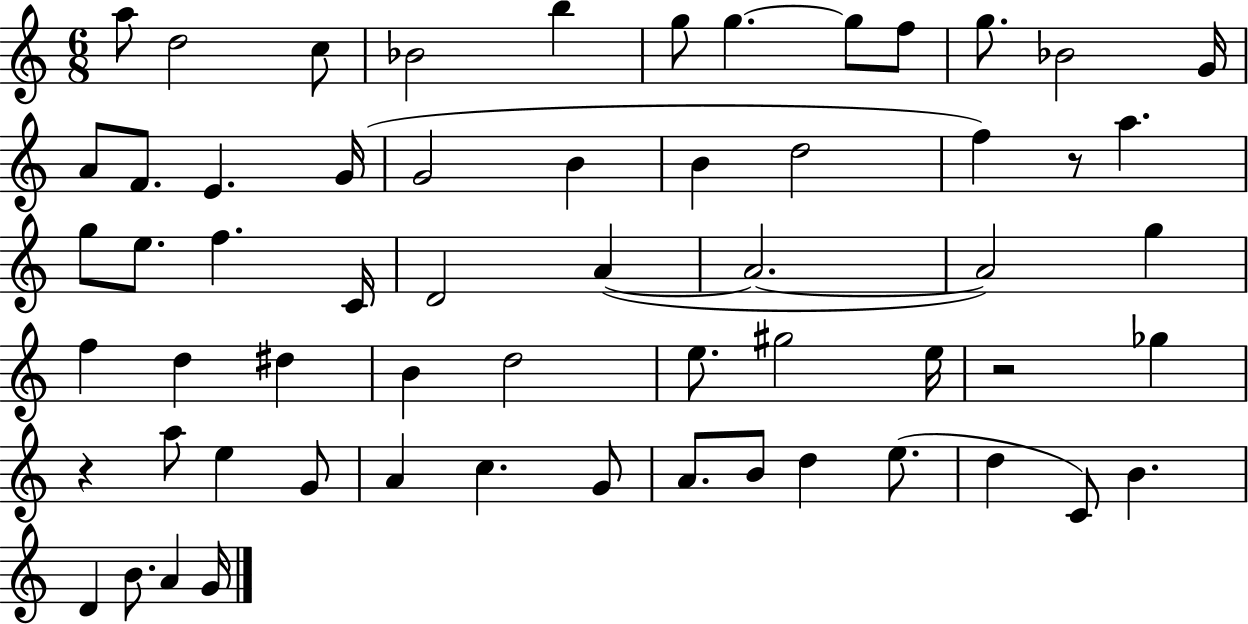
{
  \clef treble
  \numericTimeSignature
  \time 6/8
  \key c \major
  a''8 d''2 c''8 | bes'2 b''4 | g''8 g''4.~ g''8 f''8 | g''8. bes'2 g'16 | \break a'8 f'8. e'4. g'16( | g'2 b'4 | b'4 d''2 | f''4) r8 a''4. | \break g''8 e''8. f''4. c'16 | d'2 a'4~( | a'2.~ | a'2) g''4 | \break f''4 d''4 dis''4 | b'4 d''2 | e''8. gis''2 e''16 | r2 ges''4 | \break r4 a''8 e''4 g'8 | a'4 c''4. g'8 | a'8. b'8 d''4 e''8.( | d''4 c'8) b'4. | \break d'4 b'8. a'4 g'16 | \bar "|."
}